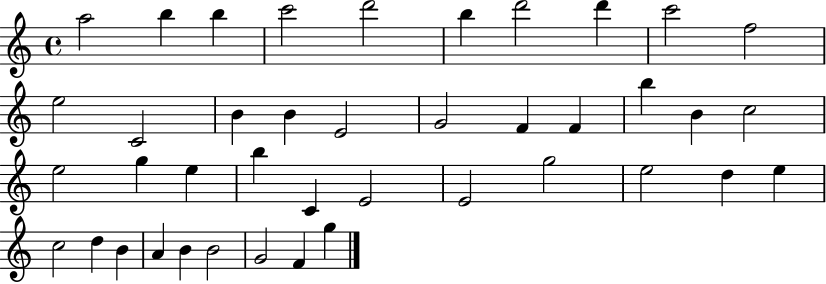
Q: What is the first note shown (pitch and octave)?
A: A5